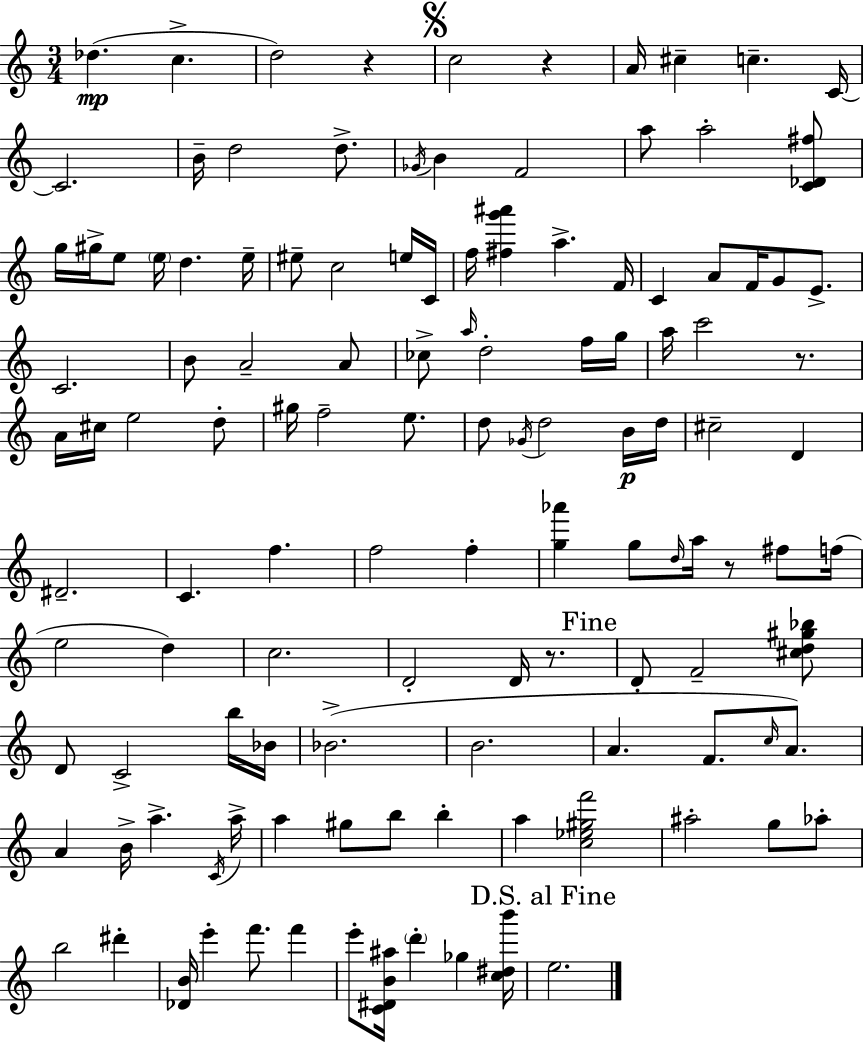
Db5/q. C5/q. D5/h R/q C5/h R/q A4/s C#5/q C5/q. C4/s C4/h. B4/s D5/h D5/e. {Gb4/s} B4/q F4/h A5/e A5/h [C4,Db4,F#5]/e G5/s G#5/s E5/e E5/s D5/q. E5/s E#5/e C5/h E5/s C4/s F5/s [F#5,G6,A#6]/q A5/q. F4/s C4/q A4/e F4/s G4/e E4/e. C4/h. B4/e A4/h A4/e Cb5/e {A5/s} D5/h F5/s G5/s A5/s C6/h R/e. A4/s C#5/s E5/h D5/e G#5/s F5/h E5/e. D5/e {Gb4/s} D5/h B4/s D5/s C#5/h D4/q D#4/h. C4/q. F5/q. F5/h F5/q [G5,Ab6]/q G5/e {D5/s} A5/s R/e F#5/e F5/s E5/h D5/q C5/h. D4/h D4/s R/e. D4/e F4/h [C#5,D5,G#5,Bb5]/e D4/e C4/h B5/s Bb4/s Bb4/h. B4/h. A4/q. F4/e. {C5/s} A4/e. A4/q B4/s A5/q. {C4/s} A5/s A5/q G#5/e B5/e B5/q A5/q [C5,Eb5,G#5,F6]/h A#5/h G5/e Ab5/e B5/h D#6/q [Db4,B4]/s E6/q F6/e. F6/q E6/e [C4,D#4,B4,A#5]/s D6/q Gb5/q [C5,D#5,B6]/s E5/h.